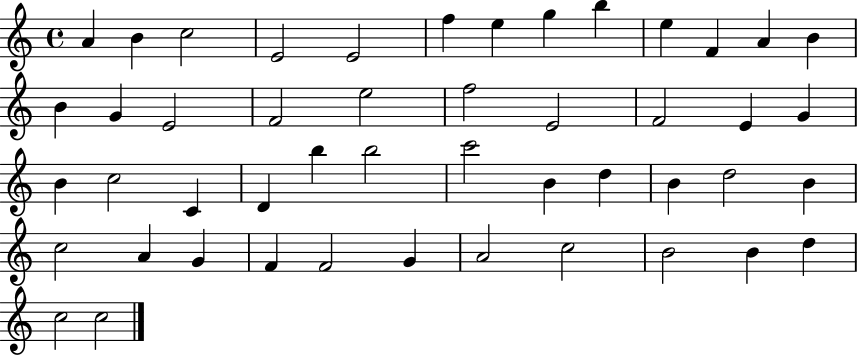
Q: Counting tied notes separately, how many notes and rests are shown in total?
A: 48